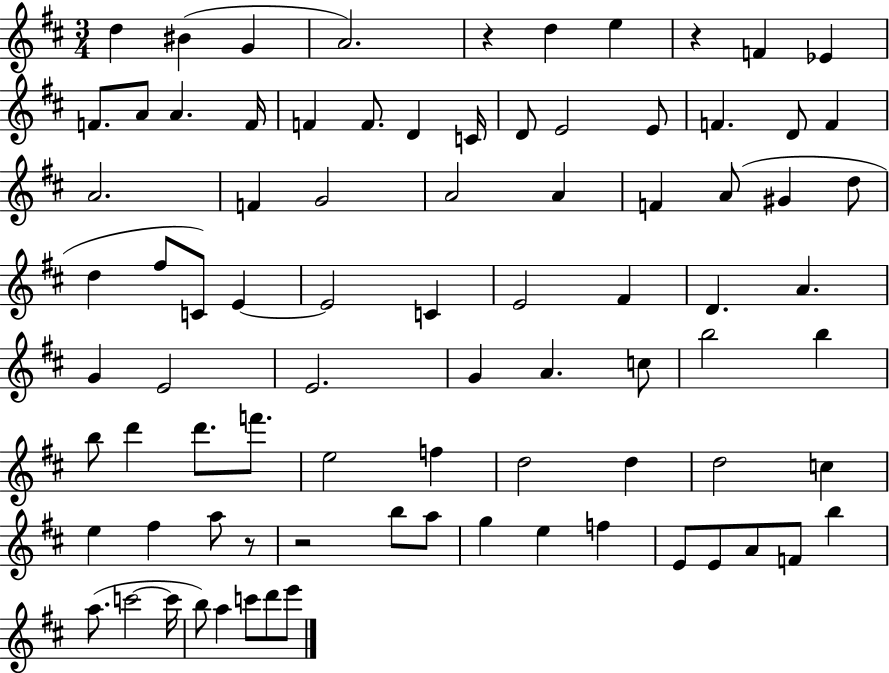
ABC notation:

X:1
T:
M:3/4
L:1/8
K:D
d2 (^B2 G2 | A6) | z2 d2 e2 | z2 =F2 _E2 |
=F3/2 A A3 =F/2 | =F2 =F3/2 D2 =C/2 | D E4 E | =F3 D =F2 |
A6 | =F2 G4 | A4 A2 | =F2 (A ^G2 d |
d2 f =C) E2- | E4 =C2 | E4 F2 | D3 A3 |
G2 E4 | E6 | G2 A3 =c | b4 b2 |
b d'2 d'3/2 =f'3/2 | e4 =f2 | d4 d2 | d4 =c2 |
e2 f2 a z | z4 b a | g2 e2 =f2 | E E A =F b2 |
(a3/2 =c'4- =c'/2 | b) a2 =c' d' e' |]